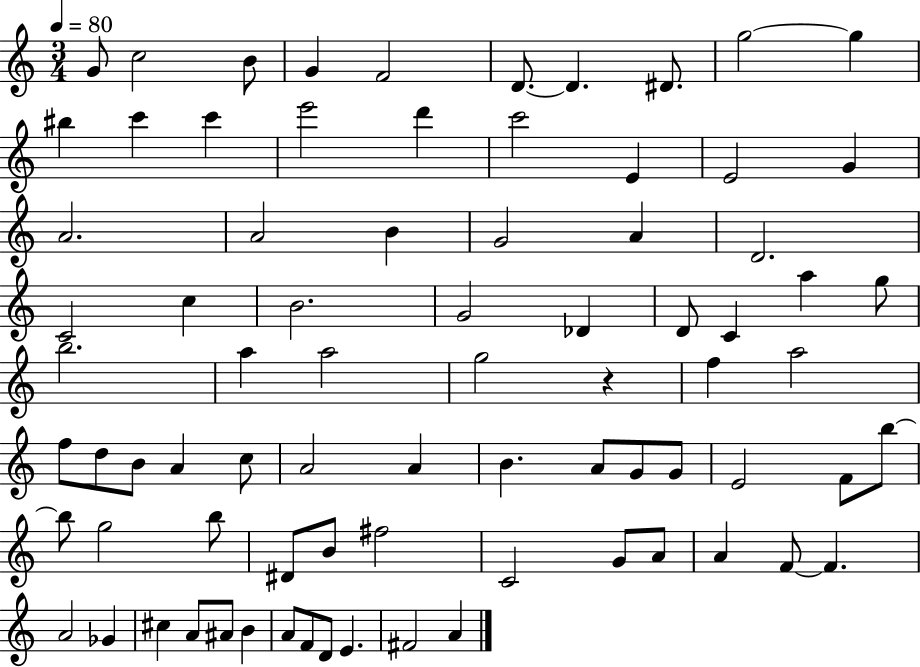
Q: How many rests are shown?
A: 1